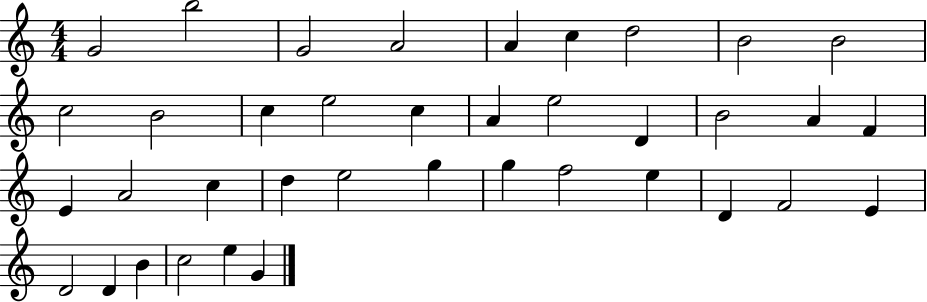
G4/h B5/h G4/h A4/h A4/q C5/q D5/h B4/h B4/h C5/h B4/h C5/q E5/h C5/q A4/q E5/h D4/q B4/h A4/q F4/q E4/q A4/h C5/q D5/q E5/h G5/q G5/q F5/h E5/q D4/q F4/h E4/q D4/h D4/q B4/q C5/h E5/q G4/q